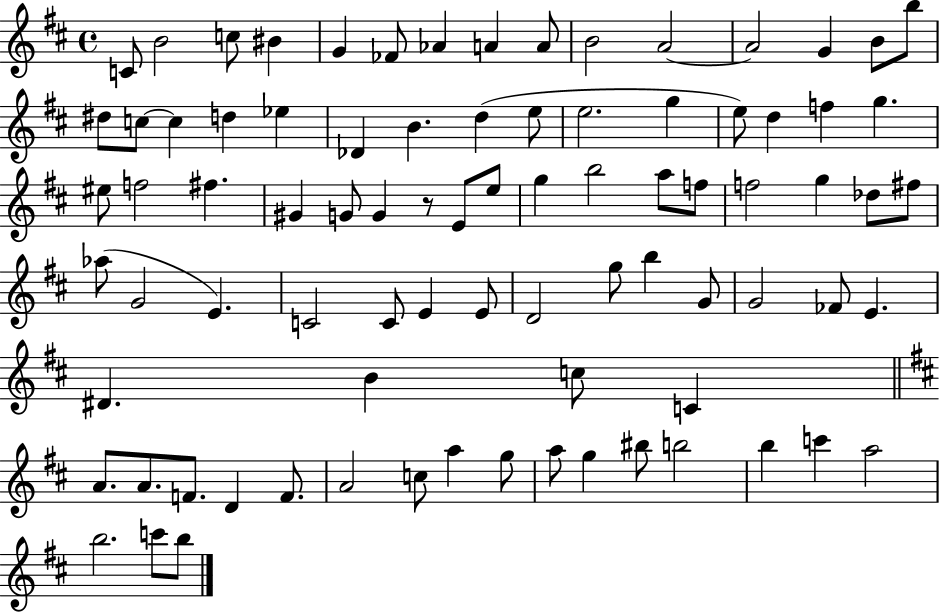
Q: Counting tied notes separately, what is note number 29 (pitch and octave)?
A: F5